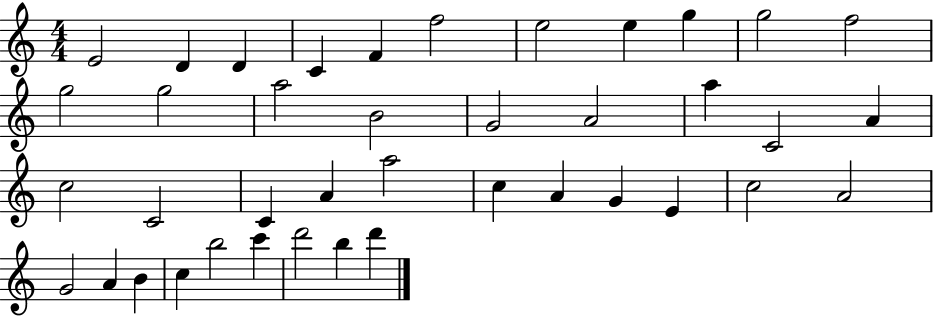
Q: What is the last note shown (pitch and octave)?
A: D6